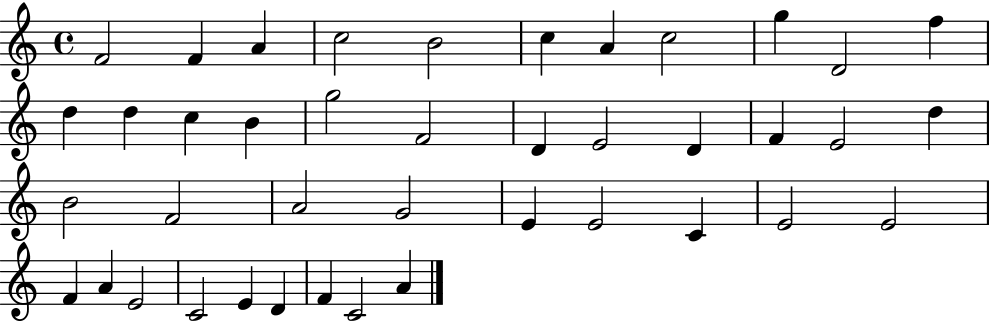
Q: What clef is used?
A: treble